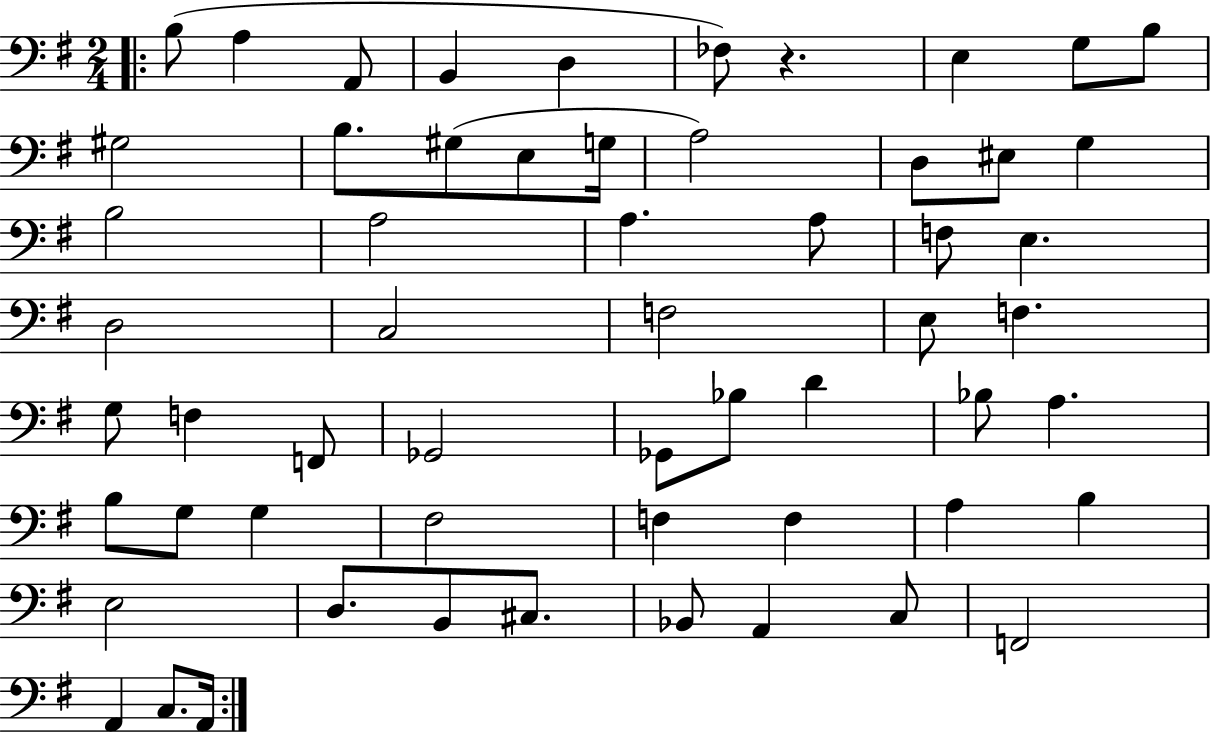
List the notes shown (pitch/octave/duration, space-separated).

B3/e A3/q A2/e B2/q D3/q Fb3/e R/q. E3/q G3/e B3/e G#3/h B3/e. G#3/e E3/e G3/s A3/h D3/e E#3/e G3/q B3/h A3/h A3/q. A3/e F3/e E3/q. D3/h C3/h F3/h E3/e F3/q. G3/e F3/q F2/e Gb2/h Gb2/e Bb3/e D4/q Bb3/e A3/q. B3/e G3/e G3/q F#3/h F3/q F3/q A3/q B3/q E3/h D3/e. B2/e C#3/e. Bb2/e A2/q C3/e F2/h A2/q C3/e. A2/s